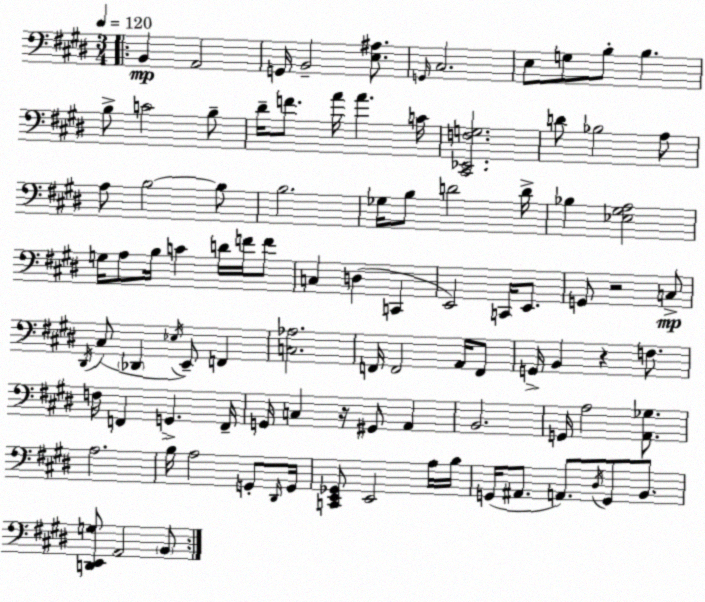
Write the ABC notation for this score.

X:1
T:
M:3/4
L:1/8
Q:1/4=120
K:E clef=bass
|: !mp!B,,2 A,,4 | =G,,/2 !tenuto!B,,4 [E,^A,]3/2 | {=G,,/2} C,6 | E, =G, .B, B,3 |
!accent!B, =C4 !tenuto!B, | !tenuto!D/2 =F3/2 A/2 A3 =C/2 | [C,,_E,,=F,=G,]6 | =D _B,4 A, |
A, B,4- B, | B,6 | _G,/2 B, =D4 !accent!=D/2 | _B,2 [_E,G,A,]4 |
=G,/2 A, B,/2 =C2 =D/2 =F/2 =F | =C,2 (=D,2 =C,,2 | E,,4) =C,,/2 E,,3/2 | =G,, z4 !mp!!accent!=C, |
{/D,,/2} (C, _D,,2 {/_E,/2} !tenuto!=E,,) =F,,2 | [=C,_A,]6 | =F,,/2 =F,,4 A,,/2 =F,, | !accent!=G,,/2 B,,2 z2 =F,3/2 |
=F,/2 =F,,2 !accent!=G,,3 !tenuto!=F,,/2 | =G,,/2 =C,2 z/2 ^G,, A,,2 | B,,6 | =G,,/2 A,4 [A,,_G,]3/2 |
A,6 | B,/2 A,4 .=G,, {D,,/2} =G,,/2 | [=C,,E,,_G,,] E,,4 A,/2 B,/2 | (=G,,/2 ^A,,3/2 =A,,3/2) {/D,/2} =G,, B,,3/2 |
[=D,,E,,=G,] A,,4 B,, :|